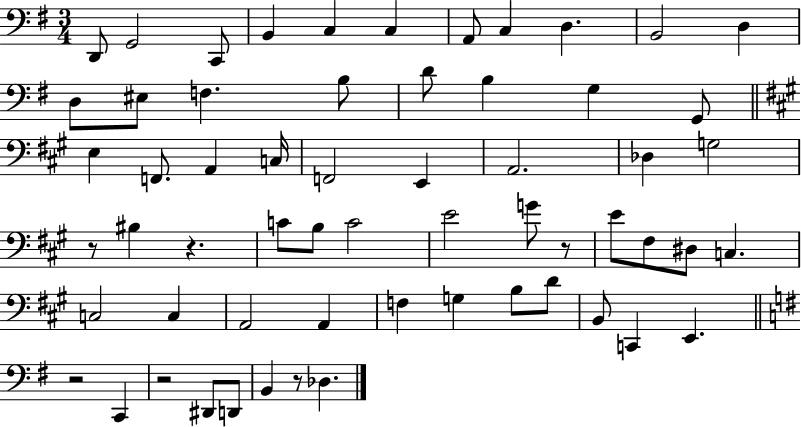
X:1
T:
M:3/4
L:1/8
K:G clef=bass
D,, G,,4 C,, | B,,2 C,2 C,2 | A,, C,2 D,3 | B,,4 D,2 |
D, ^E, =F,3 B, | D B,2 G,2 G,, ||
K:A clef=bass
E,2 =F,,3/2 A,,2 =C,/2 | =F,,4 E,,2 | A,,6 | _D,2 =G,4 |
z ^B,2 z3 | =C B, =C4 | E4 =G z | E F, ^D, =C,3 |
=C,4 =C,2 | A,,4 A,,2 | =F,2 =G,2 B, D | B,, =C,,2 E,,3 ||
K:Em clef=bass
z4 C,,2 | z4 ^D,, =D,, | B,,2 z _D,3 |]